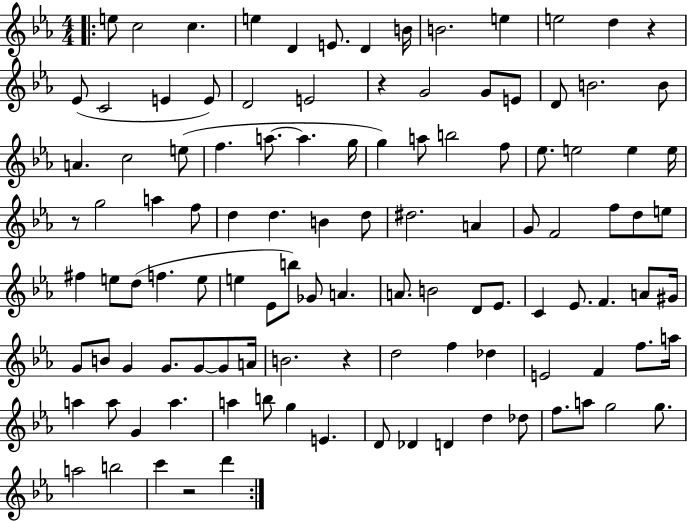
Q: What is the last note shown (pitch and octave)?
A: D6